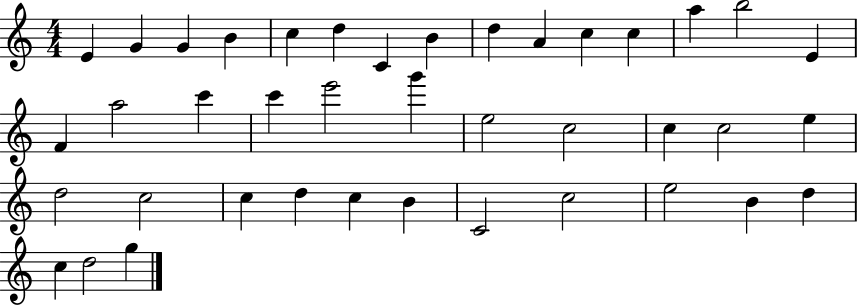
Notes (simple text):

E4/q G4/q G4/q B4/q C5/q D5/q C4/q B4/q D5/q A4/q C5/q C5/q A5/q B5/h E4/q F4/q A5/h C6/q C6/q E6/h G6/q E5/h C5/h C5/q C5/h E5/q D5/h C5/h C5/q D5/q C5/q B4/q C4/h C5/h E5/h B4/q D5/q C5/q D5/h G5/q